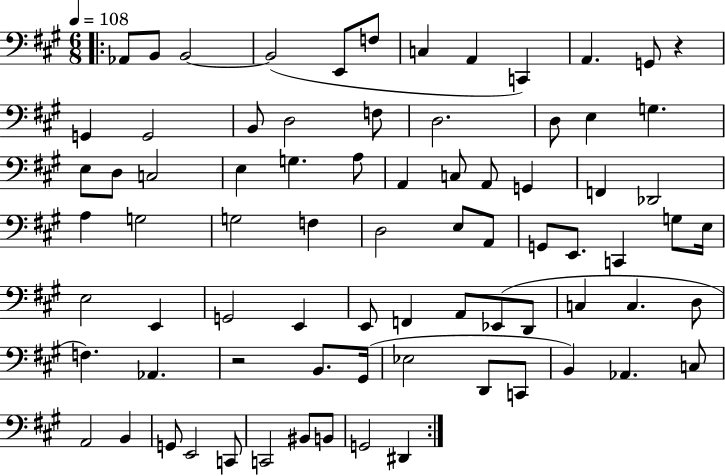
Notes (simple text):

Ab2/e B2/e B2/h B2/h E2/e F3/e C3/q A2/q C2/q A2/q. G2/e R/q G2/q G2/h B2/e D3/h F3/e D3/h. D3/e E3/q G3/q. E3/e D3/e C3/h E3/q G3/q. A3/e A2/q C3/e A2/e G2/q F2/q Db2/h A3/q G3/h G3/h F3/q D3/h E3/e A2/e G2/e E2/e. C2/q G3/e E3/s E3/h E2/q G2/h E2/q E2/e F2/q A2/e Eb2/e D2/e C3/q C3/q. D3/e F3/q. Ab2/q. R/h B2/e. G#2/s Eb3/h D2/e C2/e B2/q Ab2/q. C3/e A2/h B2/q G2/e E2/h C2/e C2/h B#2/e B2/e G2/h D#2/q